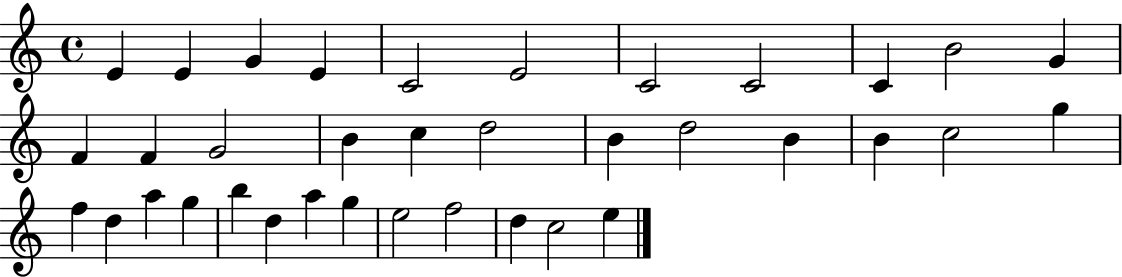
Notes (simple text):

E4/q E4/q G4/q E4/q C4/h E4/h C4/h C4/h C4/q B4/h G4/q F4/q F4/q G4/h B4/q C5/q D5/h B4/q D5/h B4/q B4/q C5/h G5/q F5/q D5/q A5/q G5/q B5/q D5/q A5/q G5/q E5/h F5/h D5/q C5/h E5/q